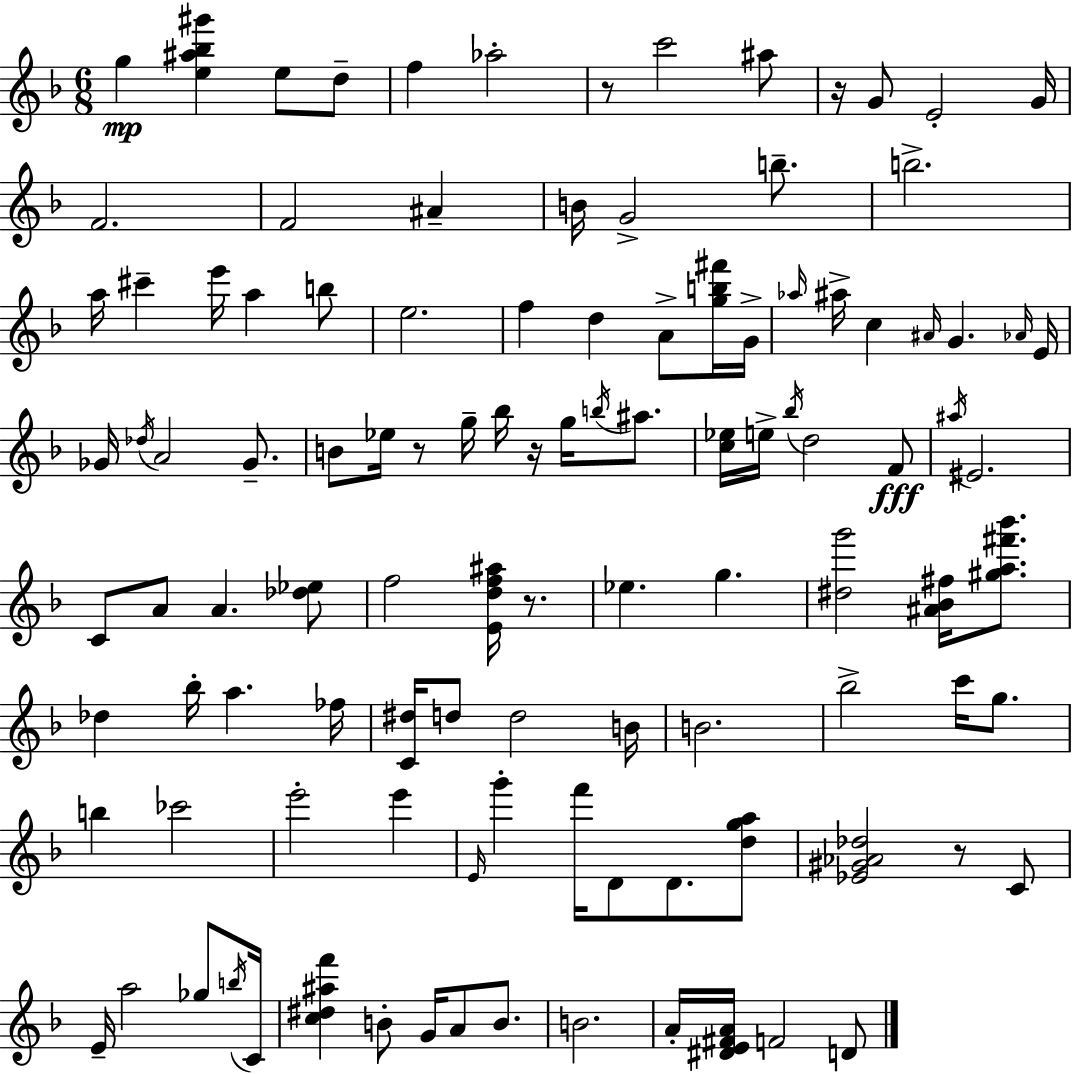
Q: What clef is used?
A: treble